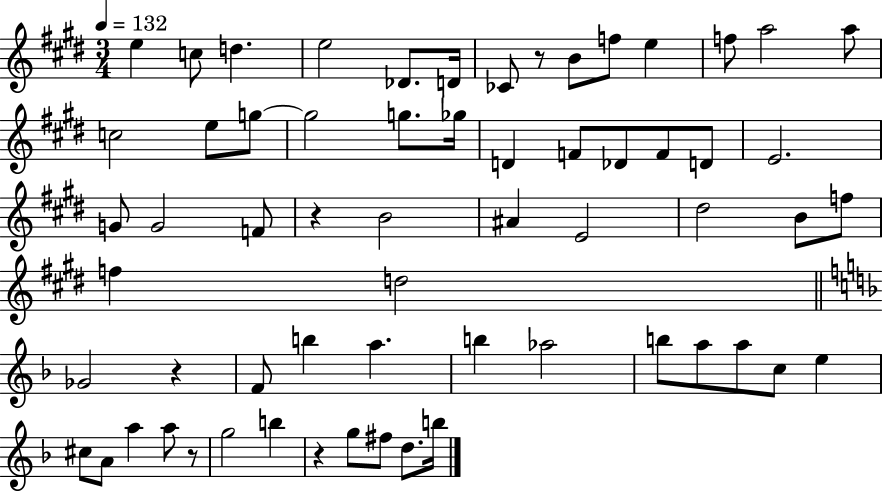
{
  \clef treble
  \numericTimeSignature
  \time 3/4
  \key e \major
  \tempo 4 = 132
  e''4 c''8 d''4. | e''2 des'8. d'16 | ces'8 r8 b'8 f''8 e''4 | f''8 a''2 a''8 | \break c''2 e''8 g''8~ | g''2 g''8. ges''16 | d'4 f'8 des'8 f'8 d'8 | e'2. | \break g'8 g'2 f'8 | r4 b'2 | ais'4 e'2 | dis''2 b'8 f''8 | \break f''4 d''2 | \bar "||" \break \key f \major ges'2 r4 | f'8 b''4 a''4. | b''4 aes''2 | b''8 a''8 a''8 c''8 e''4 | \break cis''8 a'8 a''4 a''8 r8 | g''2 b''4 | r4 g''8 fis''8 d''8. b''16 | \bar "|."
}